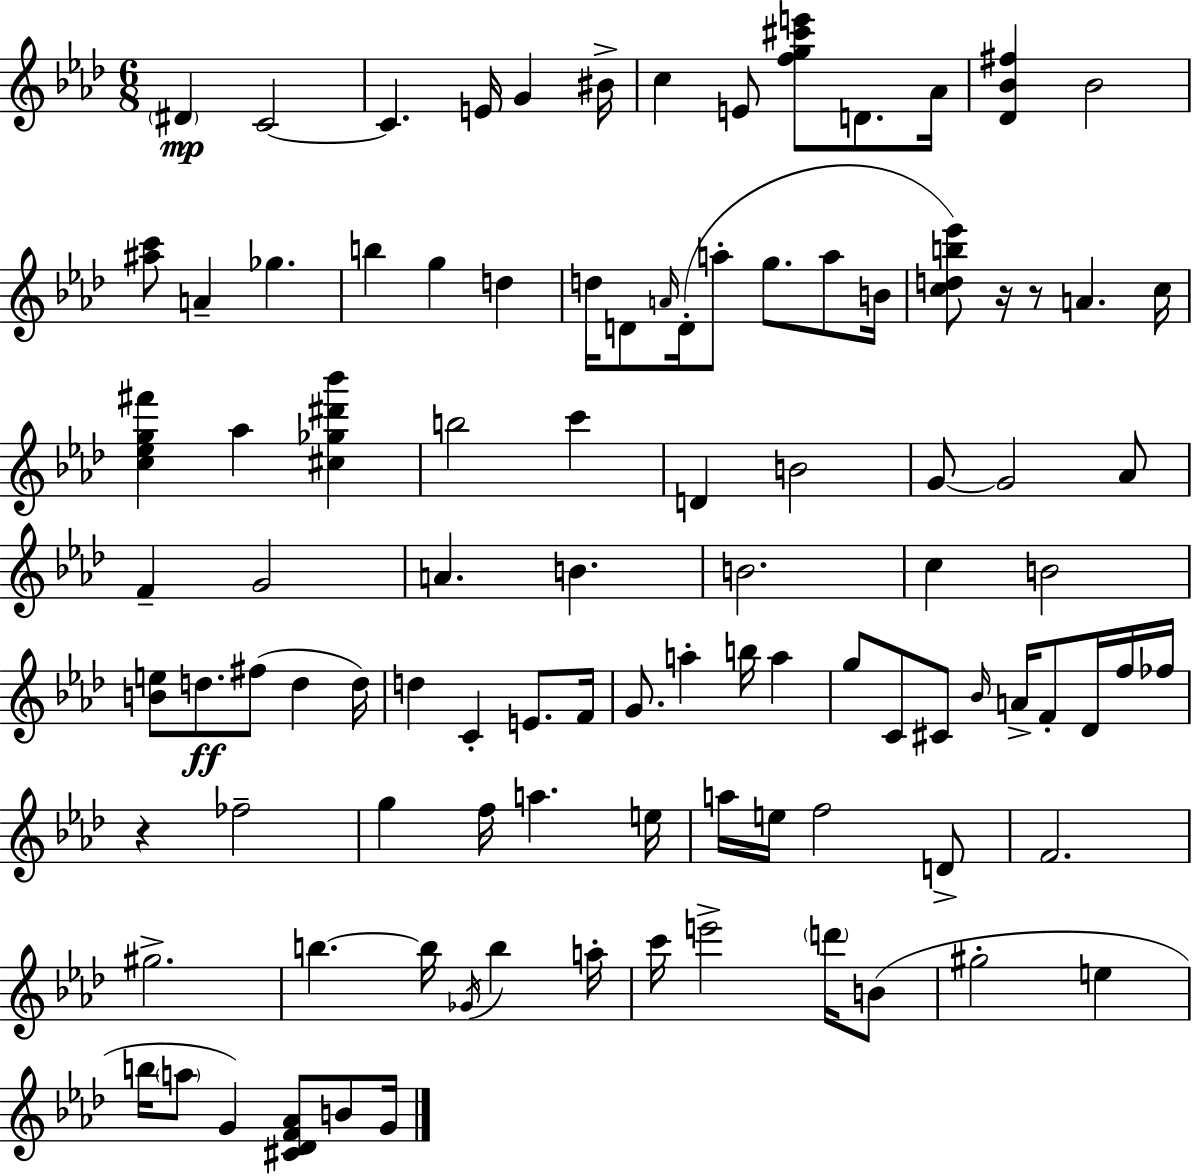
X:1
T:
M:6/8
L:1/8
K:Fm
!mp!^D2 C4- | C3 =E/2 G2 !accent!^B/2 | c2 =E [fg^c'=e'] =D3/2 A/2 | [DB^f]2 B4 |
[^ac'] !tenuto!=A2 _g3 | =b2 g2 =d2 | =d/2 =D {=A/2} (.=D/2 .=a g3/2 =a =B/2 | [c=d=be']) z/2 z =A3 c/2 |
[ceg^f']2 a2 [^c_g^d'b']2 | =b4 c'2 | =D2 =B4 | G- G4 A |
!tenuto!F2 G4 | =A3 =B3 | =B6 | c2 =B4 |
[=B=e] !ff!=d3/2 (^f =d2 =d/2) | =d2 .C2 =E3/2 F/2 | G3/2 .=a2 =b/2 =a2 | g C ^C {B/2} !accent!=A/2 .F D/2 f/2 _f/2 |
z2 !tenuto!_f4 | g2 f/2 =a3 =e/2 | =a/2 =e/2 f4 !accent!=D | F6 |
!accent!^g6 | =b3- =b/2 {/_G/2} =b2 .=a/2 | c'/2 !accent!=e'4 =d'/2 (=B | .^g4 =e2 |
=b/2 =a G2) [^CDF_A] =B G/2 |]